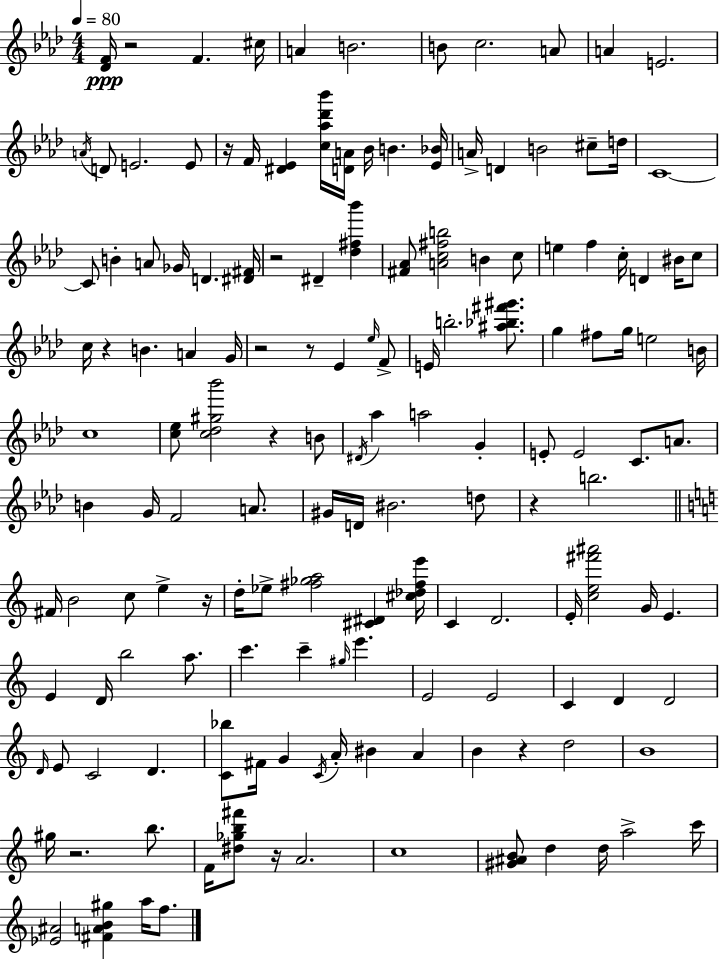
{
  \clef treble
  \numericTimeSignature
  \time 4/4
  \key f \minor
  \tempo 4 = 80
  <des' f'>16\ppp r2 f'4. cis''16 | a'4 b'2. | b'8 c''2. a'8 | a'4 e'2. | \break \acciaccatura { a'16 } d'8 e'2. e'8 | r16 f'16 <dis' ees'>4 <c'' aes'' des''' bes'''>16 <d' a'>16 bes'16 b'4. <ees' bes'>16 | a'16-> d'4 b'2 cis''8-- d''16 | c'1~ | \break c'8 b'4-. a'8 ges'16 d'4. <dis' fis'>16 | r2 dis'4-- <des'' fis'' bes'''>4 | <fis' aes'>8 <a' c'' fis'' b''>2 b'4 c''8 | e''4 f''4 c''16-. d'4 bis'16 c''8 | \break c''16 r4 b'4. a'4 g'16 | r2 r8 ees'4 \grace { ees''16 } f'8-> | e'16 b''2.-. <ais'' bes'' fis''' gis'''>8. | g''4 fis''8 g''16 e''2 b'16 | \break c''1 | <c'' ees''>8 <c'' des'' gis'' bes'''>2 r4 b'8 | \acciaccatura { dis'16 } aes''4 a''2 g'4-. | e'8-. e'2 c'8. a'8. | \break b'4 g'16 f'2 a'8. | gis'16 d'16 bis'2. d''8 | r4 b''2. | \bar "||" \break \key a \minor fis'16 b'2 c''8 e''4-> r16 | d''16-. ees''8-> <fis'' ges'' a''>2 <cis' dis'>4 <cis'' des'' fis'' e'''>16 | c'4 d'2. | e'16-. <c'' e'' fis''' ais'''>2 g'16 e'4. | \break e'4 d'16 b''2 a''8. | c'''4. c'''4-- \grace { gis''16 } e'''4. | e'2 e'2 | c'4 d'4 d'2 | \break \grace { d'16 } e'8 c'2 d'4. | <c' bes''>8 fis'16 g'4 \acciaccatura { c'16 } a'16-. bis'4 a'4 | b'4 r4 d''2 | b'1 | \break gis''16 r2. b''8. | f'16 <dis'' ges'' b'' fis'''>8 r16 a'2. | c''1 | <gis' ais' b'>8 d''4 d''16 a''2-> c'''16 | \break <ees' ais'>2 <fis' a' b' gis''>4 a''16 f''8. | \bar "|."
}